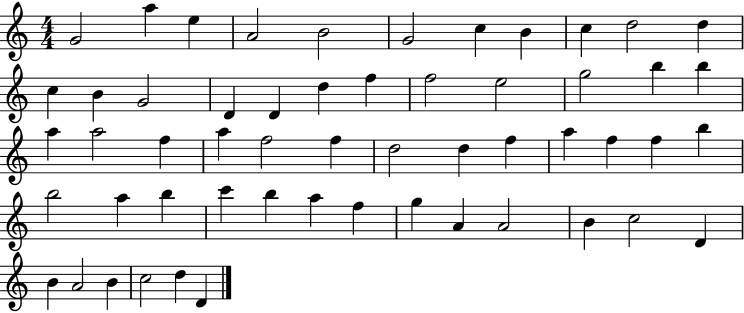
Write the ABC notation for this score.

X:1
T:
M:4/4
L:1/8
K:C
G4 a2 e2 | A4 B4 | G4 c2 B2 | c2 d4 d2 |
c2 B2 G4 | D2 D2 d2 f2 | f4 e4 | g4 b2 b2 |
a2 a4 f2 | a2 f4 f2 | d4 d2 f2 | a2 f2 f2 b2 |
b4 a2 b2 | c'2 b2 a2 f2 | g2 A2 A4 | B2 c4 D2 |
B2 A4 B2 | c4 d2 D2 |]